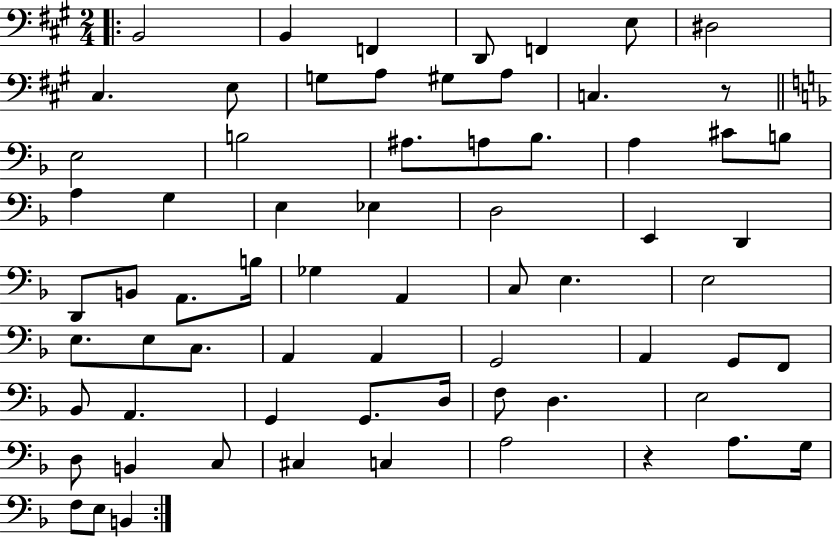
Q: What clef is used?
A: bass